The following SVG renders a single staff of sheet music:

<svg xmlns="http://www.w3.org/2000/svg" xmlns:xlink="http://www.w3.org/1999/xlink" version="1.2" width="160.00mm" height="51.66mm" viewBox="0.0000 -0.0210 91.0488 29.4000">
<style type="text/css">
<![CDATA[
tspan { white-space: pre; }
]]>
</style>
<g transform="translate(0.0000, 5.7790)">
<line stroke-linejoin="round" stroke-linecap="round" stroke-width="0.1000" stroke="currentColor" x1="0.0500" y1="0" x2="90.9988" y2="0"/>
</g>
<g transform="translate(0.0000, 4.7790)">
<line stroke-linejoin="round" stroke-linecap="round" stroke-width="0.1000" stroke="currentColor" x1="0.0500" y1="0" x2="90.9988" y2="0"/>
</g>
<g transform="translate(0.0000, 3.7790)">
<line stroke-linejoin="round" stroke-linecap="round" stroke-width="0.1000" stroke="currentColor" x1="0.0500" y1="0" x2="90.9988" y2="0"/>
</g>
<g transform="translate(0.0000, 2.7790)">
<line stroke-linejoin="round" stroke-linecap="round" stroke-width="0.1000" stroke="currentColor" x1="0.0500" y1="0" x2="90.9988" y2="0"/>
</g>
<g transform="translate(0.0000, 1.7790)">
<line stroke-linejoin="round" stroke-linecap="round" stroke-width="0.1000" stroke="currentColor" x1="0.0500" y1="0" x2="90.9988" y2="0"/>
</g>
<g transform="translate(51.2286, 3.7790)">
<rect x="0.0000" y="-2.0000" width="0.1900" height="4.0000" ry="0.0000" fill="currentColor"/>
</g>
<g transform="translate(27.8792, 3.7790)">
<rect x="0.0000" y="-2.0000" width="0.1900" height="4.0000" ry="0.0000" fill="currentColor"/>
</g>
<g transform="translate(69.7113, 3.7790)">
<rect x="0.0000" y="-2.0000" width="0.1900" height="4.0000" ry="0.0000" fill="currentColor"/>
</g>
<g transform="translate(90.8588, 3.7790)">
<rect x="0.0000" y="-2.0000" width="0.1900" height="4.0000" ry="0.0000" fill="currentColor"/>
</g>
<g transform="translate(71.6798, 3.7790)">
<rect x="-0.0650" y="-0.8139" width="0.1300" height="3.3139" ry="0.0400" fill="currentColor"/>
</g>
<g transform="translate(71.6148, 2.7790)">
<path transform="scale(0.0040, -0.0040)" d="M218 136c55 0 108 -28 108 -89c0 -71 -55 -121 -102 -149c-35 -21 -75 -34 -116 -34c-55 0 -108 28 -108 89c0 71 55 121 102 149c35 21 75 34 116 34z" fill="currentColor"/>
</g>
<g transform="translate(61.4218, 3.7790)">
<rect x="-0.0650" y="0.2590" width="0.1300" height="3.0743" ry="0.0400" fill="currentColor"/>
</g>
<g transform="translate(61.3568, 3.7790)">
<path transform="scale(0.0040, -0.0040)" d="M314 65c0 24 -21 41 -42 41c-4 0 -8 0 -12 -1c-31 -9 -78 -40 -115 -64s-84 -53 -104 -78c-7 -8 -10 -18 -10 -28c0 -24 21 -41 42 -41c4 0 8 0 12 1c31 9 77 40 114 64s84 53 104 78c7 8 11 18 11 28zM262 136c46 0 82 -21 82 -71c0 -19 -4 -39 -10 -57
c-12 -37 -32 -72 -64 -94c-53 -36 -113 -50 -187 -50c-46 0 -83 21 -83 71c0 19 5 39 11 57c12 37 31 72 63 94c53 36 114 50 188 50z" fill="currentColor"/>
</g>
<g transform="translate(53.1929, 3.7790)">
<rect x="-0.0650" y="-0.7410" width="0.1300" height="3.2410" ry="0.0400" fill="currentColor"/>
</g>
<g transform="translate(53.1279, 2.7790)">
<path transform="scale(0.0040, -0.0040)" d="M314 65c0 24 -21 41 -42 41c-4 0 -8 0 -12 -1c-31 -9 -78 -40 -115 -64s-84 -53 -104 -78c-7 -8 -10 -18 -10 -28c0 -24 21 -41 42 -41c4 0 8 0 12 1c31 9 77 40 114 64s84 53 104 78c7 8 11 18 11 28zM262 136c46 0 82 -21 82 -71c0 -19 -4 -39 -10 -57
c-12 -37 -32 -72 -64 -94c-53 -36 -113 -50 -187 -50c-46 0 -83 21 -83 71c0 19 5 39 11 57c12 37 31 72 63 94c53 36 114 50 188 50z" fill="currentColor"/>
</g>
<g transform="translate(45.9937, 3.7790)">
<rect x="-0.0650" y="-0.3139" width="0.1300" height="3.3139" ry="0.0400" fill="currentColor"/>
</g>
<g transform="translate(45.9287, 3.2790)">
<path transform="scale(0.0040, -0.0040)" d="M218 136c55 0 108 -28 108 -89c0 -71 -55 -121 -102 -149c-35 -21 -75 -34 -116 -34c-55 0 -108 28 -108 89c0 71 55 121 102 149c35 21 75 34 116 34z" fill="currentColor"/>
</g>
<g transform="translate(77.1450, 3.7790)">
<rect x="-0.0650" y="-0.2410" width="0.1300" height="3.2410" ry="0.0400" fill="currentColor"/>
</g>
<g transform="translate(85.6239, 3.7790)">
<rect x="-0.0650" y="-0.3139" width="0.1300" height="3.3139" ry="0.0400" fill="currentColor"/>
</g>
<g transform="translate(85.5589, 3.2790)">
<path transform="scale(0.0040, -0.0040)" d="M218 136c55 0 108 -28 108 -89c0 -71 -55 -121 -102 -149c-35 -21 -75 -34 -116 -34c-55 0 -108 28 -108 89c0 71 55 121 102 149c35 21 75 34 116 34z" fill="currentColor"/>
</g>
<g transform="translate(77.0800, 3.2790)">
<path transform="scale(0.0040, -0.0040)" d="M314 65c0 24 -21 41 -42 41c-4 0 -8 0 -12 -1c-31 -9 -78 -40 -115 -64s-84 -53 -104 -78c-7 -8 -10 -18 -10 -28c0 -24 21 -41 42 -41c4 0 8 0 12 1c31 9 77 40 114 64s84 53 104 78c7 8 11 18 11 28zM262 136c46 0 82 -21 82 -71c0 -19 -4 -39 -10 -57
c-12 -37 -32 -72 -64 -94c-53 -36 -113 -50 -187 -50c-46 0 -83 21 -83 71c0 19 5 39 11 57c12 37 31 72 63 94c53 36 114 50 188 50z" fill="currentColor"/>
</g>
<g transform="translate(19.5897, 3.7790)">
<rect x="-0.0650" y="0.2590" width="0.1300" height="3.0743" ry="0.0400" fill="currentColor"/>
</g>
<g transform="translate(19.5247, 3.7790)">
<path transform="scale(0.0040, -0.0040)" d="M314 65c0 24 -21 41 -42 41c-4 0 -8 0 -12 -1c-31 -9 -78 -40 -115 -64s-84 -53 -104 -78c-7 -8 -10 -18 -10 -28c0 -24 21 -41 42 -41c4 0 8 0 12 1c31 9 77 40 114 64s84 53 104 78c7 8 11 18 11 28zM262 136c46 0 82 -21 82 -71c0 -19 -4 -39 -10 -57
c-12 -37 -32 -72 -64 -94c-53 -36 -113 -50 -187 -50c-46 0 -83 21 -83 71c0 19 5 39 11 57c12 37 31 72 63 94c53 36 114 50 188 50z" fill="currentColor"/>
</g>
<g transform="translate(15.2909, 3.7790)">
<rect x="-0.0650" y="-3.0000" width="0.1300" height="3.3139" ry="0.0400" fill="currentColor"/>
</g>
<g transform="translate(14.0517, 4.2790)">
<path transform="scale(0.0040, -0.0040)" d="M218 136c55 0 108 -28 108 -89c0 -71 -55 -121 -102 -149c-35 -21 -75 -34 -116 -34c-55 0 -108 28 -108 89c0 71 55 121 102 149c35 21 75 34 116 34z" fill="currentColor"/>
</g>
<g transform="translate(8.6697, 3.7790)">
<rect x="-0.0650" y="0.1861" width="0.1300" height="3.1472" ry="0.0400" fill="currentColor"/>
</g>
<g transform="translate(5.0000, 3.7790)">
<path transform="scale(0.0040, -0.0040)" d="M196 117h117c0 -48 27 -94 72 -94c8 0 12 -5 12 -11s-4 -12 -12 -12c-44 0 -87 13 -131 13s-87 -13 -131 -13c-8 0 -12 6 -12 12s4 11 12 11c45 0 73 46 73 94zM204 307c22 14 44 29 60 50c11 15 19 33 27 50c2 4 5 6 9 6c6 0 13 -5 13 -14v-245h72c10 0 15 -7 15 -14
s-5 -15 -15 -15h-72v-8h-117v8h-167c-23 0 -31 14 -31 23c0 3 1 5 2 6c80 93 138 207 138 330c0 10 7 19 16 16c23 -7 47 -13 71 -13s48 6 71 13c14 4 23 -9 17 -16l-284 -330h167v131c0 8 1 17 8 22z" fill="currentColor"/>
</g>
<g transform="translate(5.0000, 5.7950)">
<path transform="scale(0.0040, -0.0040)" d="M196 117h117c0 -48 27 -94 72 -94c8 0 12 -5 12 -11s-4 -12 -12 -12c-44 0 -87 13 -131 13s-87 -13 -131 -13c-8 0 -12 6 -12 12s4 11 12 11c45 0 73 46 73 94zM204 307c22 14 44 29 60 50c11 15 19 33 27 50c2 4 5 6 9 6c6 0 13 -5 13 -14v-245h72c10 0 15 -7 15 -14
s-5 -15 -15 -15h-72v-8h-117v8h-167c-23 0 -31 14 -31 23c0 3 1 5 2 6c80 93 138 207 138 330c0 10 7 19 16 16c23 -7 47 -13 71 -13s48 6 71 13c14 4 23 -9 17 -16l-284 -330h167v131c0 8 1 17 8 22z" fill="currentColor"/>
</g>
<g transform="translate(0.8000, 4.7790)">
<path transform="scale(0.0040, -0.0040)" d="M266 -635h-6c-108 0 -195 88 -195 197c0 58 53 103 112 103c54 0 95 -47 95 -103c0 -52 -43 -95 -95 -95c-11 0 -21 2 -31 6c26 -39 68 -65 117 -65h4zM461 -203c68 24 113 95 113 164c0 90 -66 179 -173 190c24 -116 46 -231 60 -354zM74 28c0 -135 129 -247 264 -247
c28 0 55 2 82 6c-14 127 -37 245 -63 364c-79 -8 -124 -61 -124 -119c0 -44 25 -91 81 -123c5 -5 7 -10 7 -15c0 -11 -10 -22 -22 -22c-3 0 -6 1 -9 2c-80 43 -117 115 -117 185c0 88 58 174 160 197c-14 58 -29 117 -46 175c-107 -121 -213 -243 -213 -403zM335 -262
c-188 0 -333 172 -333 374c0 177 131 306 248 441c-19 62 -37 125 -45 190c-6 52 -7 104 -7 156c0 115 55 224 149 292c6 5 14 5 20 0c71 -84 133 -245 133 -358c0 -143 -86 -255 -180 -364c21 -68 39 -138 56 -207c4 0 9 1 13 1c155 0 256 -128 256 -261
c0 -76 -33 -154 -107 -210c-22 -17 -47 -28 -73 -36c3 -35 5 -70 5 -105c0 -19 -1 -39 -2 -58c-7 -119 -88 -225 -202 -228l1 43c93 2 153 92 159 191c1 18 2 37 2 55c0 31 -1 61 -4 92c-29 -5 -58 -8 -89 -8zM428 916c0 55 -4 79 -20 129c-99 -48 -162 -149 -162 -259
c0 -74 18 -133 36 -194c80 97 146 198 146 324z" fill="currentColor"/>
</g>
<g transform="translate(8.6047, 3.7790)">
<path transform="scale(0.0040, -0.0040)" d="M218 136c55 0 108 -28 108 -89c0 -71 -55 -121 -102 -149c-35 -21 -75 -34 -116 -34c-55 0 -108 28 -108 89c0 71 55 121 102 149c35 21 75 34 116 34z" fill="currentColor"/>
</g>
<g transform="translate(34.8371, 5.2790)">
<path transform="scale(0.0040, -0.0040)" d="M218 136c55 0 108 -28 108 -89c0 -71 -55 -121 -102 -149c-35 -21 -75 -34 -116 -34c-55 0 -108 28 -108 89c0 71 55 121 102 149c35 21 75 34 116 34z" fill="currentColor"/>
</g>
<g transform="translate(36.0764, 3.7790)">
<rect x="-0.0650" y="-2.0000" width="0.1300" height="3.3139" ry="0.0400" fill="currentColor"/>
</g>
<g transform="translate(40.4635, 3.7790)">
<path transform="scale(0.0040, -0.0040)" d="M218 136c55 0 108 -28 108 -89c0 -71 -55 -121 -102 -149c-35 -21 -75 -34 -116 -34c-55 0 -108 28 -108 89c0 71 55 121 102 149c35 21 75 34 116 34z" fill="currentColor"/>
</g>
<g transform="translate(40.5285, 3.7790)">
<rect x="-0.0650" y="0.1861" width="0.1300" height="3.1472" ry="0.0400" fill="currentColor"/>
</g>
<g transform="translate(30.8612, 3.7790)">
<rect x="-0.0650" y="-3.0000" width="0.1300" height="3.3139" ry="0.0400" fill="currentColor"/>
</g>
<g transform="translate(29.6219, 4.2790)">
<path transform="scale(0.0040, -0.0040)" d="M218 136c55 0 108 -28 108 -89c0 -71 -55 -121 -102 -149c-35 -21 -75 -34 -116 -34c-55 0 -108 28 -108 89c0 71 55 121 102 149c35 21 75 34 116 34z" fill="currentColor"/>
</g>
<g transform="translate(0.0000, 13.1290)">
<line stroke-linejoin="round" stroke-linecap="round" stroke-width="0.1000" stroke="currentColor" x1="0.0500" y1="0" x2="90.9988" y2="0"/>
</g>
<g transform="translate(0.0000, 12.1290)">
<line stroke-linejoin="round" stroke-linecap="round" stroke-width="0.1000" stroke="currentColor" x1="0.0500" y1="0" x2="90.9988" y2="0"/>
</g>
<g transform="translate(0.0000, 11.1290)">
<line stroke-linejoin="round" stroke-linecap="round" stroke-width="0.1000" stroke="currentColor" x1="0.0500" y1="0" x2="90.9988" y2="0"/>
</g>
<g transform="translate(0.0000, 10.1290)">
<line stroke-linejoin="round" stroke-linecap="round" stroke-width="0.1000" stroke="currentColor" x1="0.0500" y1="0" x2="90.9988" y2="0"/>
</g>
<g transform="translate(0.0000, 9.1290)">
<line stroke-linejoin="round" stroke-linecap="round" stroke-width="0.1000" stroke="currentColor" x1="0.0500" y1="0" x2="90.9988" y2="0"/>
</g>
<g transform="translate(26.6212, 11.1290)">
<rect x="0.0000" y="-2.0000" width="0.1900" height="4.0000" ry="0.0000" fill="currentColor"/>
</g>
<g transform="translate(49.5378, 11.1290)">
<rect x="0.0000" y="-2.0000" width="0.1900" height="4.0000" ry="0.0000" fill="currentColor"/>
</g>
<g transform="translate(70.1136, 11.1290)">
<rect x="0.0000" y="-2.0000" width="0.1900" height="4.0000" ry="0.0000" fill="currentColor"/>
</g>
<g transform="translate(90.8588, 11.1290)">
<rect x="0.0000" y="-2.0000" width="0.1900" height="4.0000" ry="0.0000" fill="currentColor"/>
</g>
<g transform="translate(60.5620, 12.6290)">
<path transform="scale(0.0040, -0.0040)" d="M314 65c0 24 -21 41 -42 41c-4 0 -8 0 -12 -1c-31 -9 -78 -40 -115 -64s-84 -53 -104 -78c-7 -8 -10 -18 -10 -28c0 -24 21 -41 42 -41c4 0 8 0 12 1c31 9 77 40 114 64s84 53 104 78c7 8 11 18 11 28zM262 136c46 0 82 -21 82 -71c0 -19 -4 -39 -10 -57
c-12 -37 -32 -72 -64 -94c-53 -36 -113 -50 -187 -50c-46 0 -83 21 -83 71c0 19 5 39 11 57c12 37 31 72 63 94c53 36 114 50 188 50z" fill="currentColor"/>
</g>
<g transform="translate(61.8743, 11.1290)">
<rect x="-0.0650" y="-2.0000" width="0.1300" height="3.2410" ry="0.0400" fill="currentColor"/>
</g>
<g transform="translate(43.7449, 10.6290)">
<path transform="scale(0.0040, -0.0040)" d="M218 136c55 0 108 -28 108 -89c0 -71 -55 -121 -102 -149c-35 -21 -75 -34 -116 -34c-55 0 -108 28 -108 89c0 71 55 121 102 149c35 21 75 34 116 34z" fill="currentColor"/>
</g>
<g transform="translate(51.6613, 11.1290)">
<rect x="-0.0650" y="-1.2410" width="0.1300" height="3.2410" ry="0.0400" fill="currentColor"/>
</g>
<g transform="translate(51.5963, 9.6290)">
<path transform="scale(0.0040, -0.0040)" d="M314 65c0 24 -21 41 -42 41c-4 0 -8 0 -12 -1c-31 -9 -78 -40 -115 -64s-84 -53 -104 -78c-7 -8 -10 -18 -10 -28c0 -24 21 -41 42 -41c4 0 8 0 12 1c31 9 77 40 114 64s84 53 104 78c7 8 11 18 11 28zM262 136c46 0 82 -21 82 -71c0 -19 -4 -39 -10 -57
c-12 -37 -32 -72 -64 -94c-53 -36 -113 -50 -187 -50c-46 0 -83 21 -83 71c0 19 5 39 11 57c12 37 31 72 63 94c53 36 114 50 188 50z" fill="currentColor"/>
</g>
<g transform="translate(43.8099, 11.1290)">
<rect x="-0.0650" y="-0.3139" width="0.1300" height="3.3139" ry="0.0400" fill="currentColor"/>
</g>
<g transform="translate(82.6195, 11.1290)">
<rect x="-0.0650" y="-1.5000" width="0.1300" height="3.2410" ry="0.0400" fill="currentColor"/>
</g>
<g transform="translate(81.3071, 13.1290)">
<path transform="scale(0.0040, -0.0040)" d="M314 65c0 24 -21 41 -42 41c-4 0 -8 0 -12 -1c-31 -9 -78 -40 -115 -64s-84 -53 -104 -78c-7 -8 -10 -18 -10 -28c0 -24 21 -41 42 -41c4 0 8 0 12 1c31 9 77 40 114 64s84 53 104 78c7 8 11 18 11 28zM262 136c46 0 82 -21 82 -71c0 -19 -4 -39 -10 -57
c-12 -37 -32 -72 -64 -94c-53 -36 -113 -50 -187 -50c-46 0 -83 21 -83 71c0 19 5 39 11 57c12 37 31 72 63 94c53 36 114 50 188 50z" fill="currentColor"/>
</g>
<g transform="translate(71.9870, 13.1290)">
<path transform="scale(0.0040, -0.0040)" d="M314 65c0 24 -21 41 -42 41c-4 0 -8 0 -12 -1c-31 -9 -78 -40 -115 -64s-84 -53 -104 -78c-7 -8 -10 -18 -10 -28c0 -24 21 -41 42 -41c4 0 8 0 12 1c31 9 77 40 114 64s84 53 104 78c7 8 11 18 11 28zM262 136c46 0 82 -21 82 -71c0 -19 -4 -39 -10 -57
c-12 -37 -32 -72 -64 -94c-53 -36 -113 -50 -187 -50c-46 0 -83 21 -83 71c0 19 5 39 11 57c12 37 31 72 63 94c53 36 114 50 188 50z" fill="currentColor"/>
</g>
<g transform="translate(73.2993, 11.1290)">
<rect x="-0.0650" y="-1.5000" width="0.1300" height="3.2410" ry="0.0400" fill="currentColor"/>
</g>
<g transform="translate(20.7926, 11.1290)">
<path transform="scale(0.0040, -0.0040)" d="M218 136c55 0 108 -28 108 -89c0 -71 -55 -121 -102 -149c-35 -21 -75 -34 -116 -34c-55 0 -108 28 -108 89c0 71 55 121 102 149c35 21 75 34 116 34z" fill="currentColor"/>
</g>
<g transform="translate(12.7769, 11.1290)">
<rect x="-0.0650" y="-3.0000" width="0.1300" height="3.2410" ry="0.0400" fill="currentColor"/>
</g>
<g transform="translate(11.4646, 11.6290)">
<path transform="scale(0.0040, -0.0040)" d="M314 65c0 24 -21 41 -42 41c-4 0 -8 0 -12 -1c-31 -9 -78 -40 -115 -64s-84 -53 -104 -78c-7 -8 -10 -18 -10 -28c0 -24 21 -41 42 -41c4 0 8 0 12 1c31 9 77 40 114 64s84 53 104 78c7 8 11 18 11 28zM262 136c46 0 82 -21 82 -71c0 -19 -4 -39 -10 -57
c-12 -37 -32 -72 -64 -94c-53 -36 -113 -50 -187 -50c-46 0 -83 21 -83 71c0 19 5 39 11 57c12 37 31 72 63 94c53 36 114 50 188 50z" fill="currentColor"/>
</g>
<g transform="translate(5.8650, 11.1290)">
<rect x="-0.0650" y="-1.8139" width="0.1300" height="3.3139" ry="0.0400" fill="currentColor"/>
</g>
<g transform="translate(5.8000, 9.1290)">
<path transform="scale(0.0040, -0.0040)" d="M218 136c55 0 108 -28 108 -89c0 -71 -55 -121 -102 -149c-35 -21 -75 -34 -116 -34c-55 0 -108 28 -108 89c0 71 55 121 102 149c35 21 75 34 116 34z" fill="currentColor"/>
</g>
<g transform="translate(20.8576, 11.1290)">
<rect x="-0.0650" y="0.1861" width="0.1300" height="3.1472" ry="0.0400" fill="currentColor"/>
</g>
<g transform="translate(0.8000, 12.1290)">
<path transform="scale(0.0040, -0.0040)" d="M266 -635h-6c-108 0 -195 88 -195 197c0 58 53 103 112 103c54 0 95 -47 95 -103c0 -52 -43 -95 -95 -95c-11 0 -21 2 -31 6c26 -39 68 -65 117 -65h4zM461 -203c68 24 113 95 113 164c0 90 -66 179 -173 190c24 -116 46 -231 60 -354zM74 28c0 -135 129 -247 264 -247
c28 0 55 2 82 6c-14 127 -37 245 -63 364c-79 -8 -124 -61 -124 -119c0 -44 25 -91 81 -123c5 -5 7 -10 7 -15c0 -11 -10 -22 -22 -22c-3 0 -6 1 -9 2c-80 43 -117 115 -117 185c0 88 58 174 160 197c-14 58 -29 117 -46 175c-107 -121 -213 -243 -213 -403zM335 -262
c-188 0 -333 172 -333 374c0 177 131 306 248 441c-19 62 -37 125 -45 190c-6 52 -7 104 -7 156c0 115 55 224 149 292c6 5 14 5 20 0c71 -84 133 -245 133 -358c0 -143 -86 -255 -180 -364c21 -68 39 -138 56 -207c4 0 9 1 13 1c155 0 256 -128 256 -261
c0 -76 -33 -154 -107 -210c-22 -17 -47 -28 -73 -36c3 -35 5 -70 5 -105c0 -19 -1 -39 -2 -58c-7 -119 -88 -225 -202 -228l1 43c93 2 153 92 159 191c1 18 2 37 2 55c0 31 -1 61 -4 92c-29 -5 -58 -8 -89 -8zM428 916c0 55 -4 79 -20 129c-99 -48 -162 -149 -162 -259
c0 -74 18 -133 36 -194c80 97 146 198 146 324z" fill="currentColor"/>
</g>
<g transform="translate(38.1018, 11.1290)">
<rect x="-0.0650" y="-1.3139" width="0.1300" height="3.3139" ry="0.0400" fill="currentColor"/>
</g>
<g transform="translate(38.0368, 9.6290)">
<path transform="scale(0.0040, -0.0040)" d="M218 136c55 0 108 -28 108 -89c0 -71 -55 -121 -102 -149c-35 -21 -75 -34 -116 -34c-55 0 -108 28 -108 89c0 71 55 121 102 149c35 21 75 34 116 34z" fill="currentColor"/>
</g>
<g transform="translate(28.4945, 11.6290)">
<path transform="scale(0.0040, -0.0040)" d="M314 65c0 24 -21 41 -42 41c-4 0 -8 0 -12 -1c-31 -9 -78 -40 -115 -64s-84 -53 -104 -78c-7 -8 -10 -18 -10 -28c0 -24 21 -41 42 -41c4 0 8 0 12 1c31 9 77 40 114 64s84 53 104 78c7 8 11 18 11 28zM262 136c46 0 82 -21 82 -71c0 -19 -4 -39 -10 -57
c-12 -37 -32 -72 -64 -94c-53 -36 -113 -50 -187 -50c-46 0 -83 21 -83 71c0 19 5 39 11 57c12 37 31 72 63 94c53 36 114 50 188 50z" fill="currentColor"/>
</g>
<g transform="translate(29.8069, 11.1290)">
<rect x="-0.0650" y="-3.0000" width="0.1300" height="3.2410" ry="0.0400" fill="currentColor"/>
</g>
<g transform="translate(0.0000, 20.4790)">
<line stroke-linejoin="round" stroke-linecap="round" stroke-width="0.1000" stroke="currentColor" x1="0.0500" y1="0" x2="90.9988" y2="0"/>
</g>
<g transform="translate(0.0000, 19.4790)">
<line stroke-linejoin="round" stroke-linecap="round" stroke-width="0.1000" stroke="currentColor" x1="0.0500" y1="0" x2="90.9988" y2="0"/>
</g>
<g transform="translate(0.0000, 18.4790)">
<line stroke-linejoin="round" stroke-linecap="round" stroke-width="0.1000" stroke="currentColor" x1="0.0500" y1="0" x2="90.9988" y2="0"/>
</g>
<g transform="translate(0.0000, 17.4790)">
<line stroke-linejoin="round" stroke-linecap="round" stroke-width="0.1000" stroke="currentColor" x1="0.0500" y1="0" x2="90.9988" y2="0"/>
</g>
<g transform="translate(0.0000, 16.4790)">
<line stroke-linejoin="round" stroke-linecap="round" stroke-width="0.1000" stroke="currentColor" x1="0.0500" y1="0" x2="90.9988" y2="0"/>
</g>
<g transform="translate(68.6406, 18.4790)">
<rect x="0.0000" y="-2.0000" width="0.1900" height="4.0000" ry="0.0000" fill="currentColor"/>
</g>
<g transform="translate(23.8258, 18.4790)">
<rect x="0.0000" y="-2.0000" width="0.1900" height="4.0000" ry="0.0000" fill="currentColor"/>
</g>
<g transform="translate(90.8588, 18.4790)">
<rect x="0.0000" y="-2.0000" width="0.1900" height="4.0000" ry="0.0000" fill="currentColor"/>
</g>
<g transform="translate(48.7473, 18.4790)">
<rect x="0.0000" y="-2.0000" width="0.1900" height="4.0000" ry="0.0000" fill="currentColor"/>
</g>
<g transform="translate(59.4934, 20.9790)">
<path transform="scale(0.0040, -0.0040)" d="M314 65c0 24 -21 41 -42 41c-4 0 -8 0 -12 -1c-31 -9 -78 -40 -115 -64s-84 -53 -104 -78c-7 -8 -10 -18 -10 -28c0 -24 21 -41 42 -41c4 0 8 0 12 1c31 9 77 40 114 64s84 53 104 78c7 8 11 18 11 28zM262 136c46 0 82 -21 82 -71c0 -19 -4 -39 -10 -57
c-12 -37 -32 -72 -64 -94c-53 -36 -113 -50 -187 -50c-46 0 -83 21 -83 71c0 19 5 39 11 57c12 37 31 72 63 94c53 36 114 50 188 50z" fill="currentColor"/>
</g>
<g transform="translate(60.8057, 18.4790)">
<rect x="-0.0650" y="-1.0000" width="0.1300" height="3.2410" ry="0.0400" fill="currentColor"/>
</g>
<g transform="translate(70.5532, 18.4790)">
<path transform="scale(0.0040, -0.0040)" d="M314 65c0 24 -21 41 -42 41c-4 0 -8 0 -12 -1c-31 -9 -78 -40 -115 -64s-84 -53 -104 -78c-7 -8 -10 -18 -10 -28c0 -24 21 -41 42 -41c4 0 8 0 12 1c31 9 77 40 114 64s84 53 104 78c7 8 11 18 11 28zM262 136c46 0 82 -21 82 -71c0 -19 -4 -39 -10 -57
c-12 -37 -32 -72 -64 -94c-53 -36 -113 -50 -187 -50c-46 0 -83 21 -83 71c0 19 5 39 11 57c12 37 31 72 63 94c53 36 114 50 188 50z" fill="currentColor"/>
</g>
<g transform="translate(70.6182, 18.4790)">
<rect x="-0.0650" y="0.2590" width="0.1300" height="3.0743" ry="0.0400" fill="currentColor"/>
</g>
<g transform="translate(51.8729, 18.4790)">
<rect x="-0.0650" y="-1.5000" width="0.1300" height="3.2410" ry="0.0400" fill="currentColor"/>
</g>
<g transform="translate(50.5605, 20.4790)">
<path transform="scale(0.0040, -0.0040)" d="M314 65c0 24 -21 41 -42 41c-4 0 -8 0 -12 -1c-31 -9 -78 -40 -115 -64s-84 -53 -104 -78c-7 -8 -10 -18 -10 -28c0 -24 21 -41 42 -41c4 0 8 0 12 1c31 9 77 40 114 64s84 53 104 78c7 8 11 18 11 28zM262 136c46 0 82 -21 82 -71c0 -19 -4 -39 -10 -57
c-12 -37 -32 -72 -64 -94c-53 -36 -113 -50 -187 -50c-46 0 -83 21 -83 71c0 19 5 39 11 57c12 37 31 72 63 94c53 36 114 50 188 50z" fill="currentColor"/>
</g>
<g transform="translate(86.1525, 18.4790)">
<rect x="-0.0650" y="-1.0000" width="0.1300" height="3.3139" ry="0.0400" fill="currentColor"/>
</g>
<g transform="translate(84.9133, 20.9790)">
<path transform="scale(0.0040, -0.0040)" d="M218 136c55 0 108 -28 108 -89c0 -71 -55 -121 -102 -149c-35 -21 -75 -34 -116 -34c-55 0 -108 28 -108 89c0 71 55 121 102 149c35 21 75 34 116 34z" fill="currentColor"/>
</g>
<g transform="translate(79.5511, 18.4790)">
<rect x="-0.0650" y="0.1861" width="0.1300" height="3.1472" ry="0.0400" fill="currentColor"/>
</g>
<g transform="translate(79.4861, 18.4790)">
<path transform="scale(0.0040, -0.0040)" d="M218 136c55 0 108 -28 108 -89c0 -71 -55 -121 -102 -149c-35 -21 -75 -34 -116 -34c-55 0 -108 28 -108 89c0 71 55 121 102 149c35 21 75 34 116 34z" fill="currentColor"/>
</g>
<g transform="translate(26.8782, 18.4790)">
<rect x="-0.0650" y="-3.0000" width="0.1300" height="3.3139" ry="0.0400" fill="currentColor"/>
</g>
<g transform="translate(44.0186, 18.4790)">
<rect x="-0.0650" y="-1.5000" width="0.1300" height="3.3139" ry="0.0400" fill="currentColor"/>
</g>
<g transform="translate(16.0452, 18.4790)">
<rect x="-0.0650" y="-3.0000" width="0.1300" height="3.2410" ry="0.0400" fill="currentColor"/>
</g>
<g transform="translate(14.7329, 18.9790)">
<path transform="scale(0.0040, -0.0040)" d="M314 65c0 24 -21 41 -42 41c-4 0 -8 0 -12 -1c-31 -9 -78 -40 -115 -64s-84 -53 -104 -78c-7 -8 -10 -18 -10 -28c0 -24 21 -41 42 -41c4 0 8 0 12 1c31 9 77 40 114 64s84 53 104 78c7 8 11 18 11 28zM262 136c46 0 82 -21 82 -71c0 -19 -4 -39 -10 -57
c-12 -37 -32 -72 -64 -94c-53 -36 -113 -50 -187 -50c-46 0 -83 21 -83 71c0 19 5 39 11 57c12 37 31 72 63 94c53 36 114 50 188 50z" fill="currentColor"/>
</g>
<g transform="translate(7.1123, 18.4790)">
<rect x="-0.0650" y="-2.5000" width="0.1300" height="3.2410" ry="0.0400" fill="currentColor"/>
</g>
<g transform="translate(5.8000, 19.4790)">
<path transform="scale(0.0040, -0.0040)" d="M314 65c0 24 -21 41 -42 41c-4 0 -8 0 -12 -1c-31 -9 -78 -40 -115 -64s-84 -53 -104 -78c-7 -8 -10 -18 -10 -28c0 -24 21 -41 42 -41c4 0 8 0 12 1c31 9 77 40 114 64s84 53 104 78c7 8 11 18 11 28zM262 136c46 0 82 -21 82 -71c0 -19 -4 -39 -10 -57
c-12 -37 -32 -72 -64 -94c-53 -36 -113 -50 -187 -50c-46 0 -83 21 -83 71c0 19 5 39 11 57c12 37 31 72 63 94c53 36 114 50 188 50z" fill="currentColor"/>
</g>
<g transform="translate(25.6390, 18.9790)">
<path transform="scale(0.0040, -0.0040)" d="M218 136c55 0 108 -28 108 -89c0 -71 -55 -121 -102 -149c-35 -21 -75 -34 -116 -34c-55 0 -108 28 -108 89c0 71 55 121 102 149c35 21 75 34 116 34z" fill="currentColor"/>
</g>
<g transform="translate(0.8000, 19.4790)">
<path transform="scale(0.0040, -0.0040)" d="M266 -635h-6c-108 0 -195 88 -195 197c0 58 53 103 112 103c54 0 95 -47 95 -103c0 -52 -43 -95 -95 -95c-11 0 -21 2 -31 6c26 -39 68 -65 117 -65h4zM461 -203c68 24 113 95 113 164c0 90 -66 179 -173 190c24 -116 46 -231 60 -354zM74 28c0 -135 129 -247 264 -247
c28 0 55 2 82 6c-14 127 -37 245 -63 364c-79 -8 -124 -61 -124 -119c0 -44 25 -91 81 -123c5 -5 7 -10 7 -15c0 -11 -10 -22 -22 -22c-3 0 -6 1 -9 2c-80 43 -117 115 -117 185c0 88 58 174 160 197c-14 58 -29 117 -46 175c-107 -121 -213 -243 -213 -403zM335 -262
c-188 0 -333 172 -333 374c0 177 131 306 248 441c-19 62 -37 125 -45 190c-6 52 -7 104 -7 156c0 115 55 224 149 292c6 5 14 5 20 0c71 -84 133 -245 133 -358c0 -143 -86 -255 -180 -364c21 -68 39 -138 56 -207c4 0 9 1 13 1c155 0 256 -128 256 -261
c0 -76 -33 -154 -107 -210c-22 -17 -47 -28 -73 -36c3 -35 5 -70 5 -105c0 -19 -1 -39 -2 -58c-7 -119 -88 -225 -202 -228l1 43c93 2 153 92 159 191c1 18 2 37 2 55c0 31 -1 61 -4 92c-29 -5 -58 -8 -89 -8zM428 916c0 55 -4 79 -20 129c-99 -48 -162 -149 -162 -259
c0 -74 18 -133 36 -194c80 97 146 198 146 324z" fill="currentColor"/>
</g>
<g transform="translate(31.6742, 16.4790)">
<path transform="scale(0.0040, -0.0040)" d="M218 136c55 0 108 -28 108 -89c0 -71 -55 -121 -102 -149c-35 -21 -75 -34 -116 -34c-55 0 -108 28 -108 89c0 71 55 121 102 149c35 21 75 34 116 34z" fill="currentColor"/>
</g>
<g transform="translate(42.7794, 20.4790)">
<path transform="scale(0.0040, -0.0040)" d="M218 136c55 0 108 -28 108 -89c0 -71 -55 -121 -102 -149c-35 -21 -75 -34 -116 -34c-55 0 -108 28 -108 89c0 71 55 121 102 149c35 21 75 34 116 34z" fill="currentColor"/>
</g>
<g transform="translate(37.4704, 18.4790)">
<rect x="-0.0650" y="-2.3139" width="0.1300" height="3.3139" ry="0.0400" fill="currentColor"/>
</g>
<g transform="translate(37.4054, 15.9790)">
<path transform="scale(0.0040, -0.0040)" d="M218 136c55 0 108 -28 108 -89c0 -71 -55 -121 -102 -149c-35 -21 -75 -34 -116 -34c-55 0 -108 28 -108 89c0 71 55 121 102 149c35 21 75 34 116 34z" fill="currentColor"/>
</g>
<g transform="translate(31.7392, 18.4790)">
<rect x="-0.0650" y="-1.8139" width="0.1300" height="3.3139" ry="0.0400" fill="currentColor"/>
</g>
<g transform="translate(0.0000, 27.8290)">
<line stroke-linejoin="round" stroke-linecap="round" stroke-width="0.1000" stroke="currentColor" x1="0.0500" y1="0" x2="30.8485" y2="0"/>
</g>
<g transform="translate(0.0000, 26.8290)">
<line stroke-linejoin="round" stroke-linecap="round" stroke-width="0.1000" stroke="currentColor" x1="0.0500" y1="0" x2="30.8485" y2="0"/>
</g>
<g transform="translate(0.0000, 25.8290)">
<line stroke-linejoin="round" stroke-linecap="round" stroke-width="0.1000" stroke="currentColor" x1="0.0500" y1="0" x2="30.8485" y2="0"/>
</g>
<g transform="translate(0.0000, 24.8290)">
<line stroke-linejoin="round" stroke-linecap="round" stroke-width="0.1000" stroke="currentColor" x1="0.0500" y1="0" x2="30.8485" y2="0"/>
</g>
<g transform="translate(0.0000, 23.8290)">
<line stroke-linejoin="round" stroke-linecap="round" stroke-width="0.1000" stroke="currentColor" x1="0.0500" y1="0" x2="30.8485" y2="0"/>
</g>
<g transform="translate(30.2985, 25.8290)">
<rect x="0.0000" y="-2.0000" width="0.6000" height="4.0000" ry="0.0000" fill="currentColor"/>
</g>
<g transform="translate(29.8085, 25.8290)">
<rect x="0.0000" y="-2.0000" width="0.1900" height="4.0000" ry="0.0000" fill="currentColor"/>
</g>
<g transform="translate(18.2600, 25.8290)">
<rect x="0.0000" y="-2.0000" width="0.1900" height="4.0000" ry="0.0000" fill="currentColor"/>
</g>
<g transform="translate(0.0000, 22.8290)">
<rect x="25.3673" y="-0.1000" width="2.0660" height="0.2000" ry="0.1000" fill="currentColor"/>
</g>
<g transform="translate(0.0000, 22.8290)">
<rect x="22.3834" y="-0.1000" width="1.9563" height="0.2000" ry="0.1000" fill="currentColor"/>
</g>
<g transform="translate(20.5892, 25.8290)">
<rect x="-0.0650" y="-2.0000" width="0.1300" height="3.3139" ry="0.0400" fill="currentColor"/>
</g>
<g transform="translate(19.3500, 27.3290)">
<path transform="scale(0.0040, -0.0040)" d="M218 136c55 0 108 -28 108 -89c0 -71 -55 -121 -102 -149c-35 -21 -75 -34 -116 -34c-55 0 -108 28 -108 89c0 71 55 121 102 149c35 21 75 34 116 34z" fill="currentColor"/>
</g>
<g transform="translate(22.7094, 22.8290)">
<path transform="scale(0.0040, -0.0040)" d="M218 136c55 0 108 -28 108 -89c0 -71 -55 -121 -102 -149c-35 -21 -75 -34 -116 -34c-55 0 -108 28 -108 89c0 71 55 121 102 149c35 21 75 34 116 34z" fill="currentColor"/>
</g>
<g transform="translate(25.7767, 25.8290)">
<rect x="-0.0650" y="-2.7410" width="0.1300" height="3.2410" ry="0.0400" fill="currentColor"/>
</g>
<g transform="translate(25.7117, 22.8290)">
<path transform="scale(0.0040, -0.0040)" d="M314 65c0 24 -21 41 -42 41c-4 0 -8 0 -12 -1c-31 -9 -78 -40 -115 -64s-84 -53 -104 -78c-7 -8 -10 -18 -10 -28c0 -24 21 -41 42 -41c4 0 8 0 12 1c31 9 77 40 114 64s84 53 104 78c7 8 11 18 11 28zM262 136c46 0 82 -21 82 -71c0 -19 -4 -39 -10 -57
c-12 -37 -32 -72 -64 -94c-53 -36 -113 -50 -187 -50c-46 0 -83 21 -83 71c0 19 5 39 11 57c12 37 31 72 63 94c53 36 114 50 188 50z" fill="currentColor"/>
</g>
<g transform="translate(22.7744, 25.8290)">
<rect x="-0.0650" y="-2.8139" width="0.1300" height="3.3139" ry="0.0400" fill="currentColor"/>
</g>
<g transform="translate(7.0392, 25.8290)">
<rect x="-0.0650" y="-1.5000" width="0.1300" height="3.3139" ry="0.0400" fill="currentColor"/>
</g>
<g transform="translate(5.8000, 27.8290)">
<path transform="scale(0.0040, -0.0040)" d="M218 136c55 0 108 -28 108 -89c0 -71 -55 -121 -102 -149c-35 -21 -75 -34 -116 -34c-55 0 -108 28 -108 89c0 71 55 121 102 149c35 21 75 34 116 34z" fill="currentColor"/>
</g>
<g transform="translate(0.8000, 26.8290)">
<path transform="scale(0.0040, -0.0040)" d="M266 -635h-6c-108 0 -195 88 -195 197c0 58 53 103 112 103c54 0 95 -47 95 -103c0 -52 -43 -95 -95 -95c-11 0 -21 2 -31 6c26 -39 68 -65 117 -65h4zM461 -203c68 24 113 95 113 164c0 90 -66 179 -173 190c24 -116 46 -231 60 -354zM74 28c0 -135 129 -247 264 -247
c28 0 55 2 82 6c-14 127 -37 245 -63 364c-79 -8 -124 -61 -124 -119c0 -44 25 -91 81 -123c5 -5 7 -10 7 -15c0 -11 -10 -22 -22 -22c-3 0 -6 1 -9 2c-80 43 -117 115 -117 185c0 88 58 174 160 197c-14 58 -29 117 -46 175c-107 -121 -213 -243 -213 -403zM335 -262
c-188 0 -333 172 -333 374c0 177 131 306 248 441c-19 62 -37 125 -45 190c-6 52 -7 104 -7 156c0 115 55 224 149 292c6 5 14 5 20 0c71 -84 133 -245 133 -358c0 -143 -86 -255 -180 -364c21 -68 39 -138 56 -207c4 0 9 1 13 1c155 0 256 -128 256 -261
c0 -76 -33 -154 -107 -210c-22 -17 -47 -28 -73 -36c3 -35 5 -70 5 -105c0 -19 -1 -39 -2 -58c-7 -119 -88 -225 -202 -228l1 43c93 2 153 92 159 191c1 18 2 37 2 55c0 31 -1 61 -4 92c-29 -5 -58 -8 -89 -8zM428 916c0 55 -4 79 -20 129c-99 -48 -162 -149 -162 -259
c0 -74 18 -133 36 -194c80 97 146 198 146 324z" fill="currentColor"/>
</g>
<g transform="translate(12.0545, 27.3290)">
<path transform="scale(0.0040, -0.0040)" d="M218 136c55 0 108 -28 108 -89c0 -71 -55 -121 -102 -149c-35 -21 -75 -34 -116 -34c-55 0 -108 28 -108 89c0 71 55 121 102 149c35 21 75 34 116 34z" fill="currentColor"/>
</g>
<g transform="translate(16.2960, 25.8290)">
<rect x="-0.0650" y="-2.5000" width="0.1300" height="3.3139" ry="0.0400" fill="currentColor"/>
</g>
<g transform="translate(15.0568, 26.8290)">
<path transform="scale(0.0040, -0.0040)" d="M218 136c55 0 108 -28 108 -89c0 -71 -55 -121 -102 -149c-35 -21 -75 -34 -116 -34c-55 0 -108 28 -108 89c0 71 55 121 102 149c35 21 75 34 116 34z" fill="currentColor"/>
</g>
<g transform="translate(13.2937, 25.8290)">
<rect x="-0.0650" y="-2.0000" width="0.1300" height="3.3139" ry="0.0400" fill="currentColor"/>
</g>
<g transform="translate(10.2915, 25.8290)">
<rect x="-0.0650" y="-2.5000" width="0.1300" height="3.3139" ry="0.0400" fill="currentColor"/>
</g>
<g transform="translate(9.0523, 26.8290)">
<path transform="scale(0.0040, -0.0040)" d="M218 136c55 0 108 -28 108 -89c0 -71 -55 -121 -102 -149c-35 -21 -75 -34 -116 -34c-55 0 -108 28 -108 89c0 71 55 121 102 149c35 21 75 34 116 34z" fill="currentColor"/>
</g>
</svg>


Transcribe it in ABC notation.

X:1
T:
M:4/4
L:1/8
K:C
B2 A2 B4 | A2 F2 B2 c2 | d4 B4 | d2 c4 c2 |
f2 A4 B2 | A4 e2 c2 | e4 F4 | E4 E4 |
G4 A4 | A2 f2 g2 E2 | E4 D4 | B4 B2 D2 |
E2 G2 F2 G2 | F2 a2 a4 |]